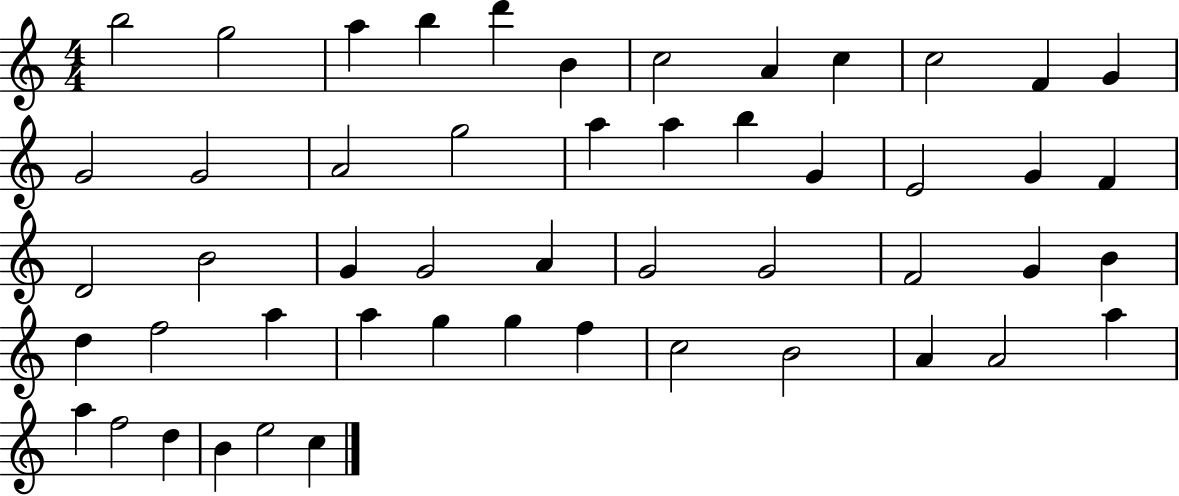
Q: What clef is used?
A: treble